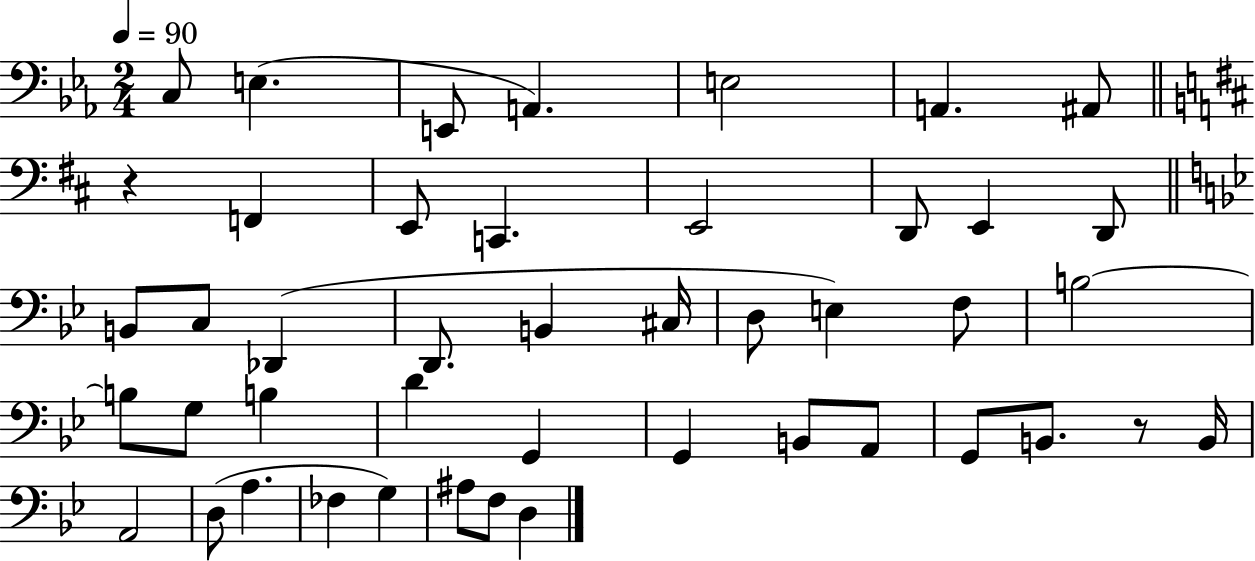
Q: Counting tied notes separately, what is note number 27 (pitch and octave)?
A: B3